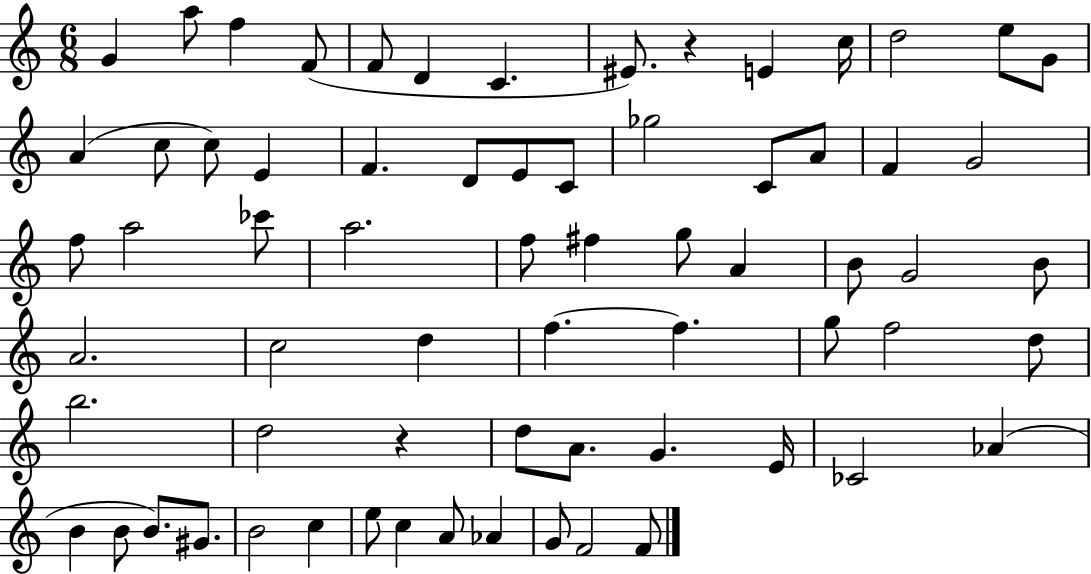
{
  \clef treble
  \numericTimeSignature
  \time 6/8
  \key c \major
  g'4 a''8 f''4 f'8( | f'8 d'4 c'4. | eis'8.) r4 e'4 c''16 | d''2 e''8 g'8 | \break a'4( c''8 c''8) e'4 | f'4. d'8 e'8 c'8 | ges''2 c'8 a'8 | f'4 g'2 | \break f''8 a''2 ces'''8 | a''2. | f''8 fis''4 g''8 a'4 | b'8 g'2 b'8 | \break a'2. | c''2 d''4 | f''4.~ f''4. | g''8 f''2 d''8 | \break b''2. | d''2 r4 | d''8 a'8. g'4. e'16 | ces'2 aes'4( | \break b'4 b'8 b'8.) gis'8. | b'2 c''4 | e''8 c''4 a'8 aes'4 | g'8 f'2 f'8 | \break \bar "|."
}